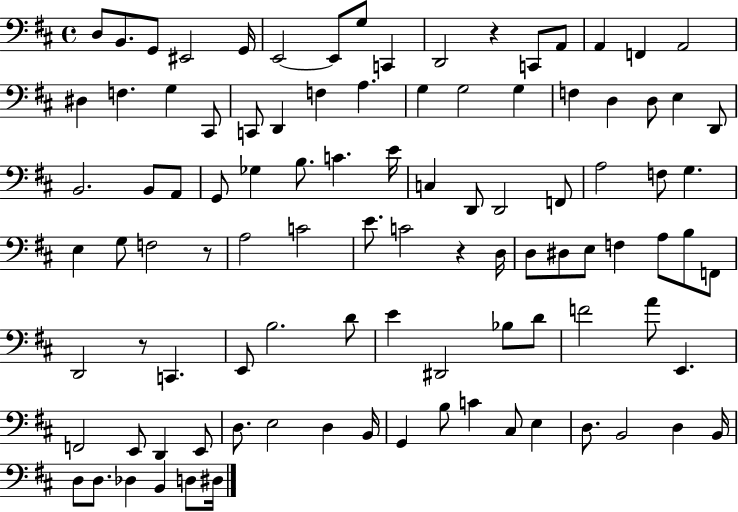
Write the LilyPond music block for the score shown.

{
  \clef bass
  \time 4/4
  \defaultTimeSignature
  \key d \major
  d8 b,8. g,8 eis,2 g,16 | e,2~ e,8 g8 c,4 | d,2 r4 c,8 a,8 | a,4 f,4 a,2 | \break dis4 f4. g4 cis,8 | c,8 d,4 f4 a4. | g4 g2 g4 | f4 d4 d8 e4 d,8 | \break b,2. b,8 a,8 | g,8 ges4 b8. c'4. e'16 | c4 d,8 d,2 f,8 | a2 f8 g4. | \break e4 g8 f2 r8 | a2 c'2 | e'8. c'2 r4 d16 | d8 dis8 e8 f4 a8 b8 f,8 | \break d,2 r8 c,4. | e,8 b2. d'8 | e'4 dis,2 bes8 d'8 | f'2 a'8 e,4. | \break f,2 e,8 d,4 e,8 | d8. e2 d4 b,16 | g,4 b8 c'4 cis8 e4 | d8. b,2 d4 b,16 | \break d8 d8. des4 b,4 d8 dis16 | \bar "|."
}